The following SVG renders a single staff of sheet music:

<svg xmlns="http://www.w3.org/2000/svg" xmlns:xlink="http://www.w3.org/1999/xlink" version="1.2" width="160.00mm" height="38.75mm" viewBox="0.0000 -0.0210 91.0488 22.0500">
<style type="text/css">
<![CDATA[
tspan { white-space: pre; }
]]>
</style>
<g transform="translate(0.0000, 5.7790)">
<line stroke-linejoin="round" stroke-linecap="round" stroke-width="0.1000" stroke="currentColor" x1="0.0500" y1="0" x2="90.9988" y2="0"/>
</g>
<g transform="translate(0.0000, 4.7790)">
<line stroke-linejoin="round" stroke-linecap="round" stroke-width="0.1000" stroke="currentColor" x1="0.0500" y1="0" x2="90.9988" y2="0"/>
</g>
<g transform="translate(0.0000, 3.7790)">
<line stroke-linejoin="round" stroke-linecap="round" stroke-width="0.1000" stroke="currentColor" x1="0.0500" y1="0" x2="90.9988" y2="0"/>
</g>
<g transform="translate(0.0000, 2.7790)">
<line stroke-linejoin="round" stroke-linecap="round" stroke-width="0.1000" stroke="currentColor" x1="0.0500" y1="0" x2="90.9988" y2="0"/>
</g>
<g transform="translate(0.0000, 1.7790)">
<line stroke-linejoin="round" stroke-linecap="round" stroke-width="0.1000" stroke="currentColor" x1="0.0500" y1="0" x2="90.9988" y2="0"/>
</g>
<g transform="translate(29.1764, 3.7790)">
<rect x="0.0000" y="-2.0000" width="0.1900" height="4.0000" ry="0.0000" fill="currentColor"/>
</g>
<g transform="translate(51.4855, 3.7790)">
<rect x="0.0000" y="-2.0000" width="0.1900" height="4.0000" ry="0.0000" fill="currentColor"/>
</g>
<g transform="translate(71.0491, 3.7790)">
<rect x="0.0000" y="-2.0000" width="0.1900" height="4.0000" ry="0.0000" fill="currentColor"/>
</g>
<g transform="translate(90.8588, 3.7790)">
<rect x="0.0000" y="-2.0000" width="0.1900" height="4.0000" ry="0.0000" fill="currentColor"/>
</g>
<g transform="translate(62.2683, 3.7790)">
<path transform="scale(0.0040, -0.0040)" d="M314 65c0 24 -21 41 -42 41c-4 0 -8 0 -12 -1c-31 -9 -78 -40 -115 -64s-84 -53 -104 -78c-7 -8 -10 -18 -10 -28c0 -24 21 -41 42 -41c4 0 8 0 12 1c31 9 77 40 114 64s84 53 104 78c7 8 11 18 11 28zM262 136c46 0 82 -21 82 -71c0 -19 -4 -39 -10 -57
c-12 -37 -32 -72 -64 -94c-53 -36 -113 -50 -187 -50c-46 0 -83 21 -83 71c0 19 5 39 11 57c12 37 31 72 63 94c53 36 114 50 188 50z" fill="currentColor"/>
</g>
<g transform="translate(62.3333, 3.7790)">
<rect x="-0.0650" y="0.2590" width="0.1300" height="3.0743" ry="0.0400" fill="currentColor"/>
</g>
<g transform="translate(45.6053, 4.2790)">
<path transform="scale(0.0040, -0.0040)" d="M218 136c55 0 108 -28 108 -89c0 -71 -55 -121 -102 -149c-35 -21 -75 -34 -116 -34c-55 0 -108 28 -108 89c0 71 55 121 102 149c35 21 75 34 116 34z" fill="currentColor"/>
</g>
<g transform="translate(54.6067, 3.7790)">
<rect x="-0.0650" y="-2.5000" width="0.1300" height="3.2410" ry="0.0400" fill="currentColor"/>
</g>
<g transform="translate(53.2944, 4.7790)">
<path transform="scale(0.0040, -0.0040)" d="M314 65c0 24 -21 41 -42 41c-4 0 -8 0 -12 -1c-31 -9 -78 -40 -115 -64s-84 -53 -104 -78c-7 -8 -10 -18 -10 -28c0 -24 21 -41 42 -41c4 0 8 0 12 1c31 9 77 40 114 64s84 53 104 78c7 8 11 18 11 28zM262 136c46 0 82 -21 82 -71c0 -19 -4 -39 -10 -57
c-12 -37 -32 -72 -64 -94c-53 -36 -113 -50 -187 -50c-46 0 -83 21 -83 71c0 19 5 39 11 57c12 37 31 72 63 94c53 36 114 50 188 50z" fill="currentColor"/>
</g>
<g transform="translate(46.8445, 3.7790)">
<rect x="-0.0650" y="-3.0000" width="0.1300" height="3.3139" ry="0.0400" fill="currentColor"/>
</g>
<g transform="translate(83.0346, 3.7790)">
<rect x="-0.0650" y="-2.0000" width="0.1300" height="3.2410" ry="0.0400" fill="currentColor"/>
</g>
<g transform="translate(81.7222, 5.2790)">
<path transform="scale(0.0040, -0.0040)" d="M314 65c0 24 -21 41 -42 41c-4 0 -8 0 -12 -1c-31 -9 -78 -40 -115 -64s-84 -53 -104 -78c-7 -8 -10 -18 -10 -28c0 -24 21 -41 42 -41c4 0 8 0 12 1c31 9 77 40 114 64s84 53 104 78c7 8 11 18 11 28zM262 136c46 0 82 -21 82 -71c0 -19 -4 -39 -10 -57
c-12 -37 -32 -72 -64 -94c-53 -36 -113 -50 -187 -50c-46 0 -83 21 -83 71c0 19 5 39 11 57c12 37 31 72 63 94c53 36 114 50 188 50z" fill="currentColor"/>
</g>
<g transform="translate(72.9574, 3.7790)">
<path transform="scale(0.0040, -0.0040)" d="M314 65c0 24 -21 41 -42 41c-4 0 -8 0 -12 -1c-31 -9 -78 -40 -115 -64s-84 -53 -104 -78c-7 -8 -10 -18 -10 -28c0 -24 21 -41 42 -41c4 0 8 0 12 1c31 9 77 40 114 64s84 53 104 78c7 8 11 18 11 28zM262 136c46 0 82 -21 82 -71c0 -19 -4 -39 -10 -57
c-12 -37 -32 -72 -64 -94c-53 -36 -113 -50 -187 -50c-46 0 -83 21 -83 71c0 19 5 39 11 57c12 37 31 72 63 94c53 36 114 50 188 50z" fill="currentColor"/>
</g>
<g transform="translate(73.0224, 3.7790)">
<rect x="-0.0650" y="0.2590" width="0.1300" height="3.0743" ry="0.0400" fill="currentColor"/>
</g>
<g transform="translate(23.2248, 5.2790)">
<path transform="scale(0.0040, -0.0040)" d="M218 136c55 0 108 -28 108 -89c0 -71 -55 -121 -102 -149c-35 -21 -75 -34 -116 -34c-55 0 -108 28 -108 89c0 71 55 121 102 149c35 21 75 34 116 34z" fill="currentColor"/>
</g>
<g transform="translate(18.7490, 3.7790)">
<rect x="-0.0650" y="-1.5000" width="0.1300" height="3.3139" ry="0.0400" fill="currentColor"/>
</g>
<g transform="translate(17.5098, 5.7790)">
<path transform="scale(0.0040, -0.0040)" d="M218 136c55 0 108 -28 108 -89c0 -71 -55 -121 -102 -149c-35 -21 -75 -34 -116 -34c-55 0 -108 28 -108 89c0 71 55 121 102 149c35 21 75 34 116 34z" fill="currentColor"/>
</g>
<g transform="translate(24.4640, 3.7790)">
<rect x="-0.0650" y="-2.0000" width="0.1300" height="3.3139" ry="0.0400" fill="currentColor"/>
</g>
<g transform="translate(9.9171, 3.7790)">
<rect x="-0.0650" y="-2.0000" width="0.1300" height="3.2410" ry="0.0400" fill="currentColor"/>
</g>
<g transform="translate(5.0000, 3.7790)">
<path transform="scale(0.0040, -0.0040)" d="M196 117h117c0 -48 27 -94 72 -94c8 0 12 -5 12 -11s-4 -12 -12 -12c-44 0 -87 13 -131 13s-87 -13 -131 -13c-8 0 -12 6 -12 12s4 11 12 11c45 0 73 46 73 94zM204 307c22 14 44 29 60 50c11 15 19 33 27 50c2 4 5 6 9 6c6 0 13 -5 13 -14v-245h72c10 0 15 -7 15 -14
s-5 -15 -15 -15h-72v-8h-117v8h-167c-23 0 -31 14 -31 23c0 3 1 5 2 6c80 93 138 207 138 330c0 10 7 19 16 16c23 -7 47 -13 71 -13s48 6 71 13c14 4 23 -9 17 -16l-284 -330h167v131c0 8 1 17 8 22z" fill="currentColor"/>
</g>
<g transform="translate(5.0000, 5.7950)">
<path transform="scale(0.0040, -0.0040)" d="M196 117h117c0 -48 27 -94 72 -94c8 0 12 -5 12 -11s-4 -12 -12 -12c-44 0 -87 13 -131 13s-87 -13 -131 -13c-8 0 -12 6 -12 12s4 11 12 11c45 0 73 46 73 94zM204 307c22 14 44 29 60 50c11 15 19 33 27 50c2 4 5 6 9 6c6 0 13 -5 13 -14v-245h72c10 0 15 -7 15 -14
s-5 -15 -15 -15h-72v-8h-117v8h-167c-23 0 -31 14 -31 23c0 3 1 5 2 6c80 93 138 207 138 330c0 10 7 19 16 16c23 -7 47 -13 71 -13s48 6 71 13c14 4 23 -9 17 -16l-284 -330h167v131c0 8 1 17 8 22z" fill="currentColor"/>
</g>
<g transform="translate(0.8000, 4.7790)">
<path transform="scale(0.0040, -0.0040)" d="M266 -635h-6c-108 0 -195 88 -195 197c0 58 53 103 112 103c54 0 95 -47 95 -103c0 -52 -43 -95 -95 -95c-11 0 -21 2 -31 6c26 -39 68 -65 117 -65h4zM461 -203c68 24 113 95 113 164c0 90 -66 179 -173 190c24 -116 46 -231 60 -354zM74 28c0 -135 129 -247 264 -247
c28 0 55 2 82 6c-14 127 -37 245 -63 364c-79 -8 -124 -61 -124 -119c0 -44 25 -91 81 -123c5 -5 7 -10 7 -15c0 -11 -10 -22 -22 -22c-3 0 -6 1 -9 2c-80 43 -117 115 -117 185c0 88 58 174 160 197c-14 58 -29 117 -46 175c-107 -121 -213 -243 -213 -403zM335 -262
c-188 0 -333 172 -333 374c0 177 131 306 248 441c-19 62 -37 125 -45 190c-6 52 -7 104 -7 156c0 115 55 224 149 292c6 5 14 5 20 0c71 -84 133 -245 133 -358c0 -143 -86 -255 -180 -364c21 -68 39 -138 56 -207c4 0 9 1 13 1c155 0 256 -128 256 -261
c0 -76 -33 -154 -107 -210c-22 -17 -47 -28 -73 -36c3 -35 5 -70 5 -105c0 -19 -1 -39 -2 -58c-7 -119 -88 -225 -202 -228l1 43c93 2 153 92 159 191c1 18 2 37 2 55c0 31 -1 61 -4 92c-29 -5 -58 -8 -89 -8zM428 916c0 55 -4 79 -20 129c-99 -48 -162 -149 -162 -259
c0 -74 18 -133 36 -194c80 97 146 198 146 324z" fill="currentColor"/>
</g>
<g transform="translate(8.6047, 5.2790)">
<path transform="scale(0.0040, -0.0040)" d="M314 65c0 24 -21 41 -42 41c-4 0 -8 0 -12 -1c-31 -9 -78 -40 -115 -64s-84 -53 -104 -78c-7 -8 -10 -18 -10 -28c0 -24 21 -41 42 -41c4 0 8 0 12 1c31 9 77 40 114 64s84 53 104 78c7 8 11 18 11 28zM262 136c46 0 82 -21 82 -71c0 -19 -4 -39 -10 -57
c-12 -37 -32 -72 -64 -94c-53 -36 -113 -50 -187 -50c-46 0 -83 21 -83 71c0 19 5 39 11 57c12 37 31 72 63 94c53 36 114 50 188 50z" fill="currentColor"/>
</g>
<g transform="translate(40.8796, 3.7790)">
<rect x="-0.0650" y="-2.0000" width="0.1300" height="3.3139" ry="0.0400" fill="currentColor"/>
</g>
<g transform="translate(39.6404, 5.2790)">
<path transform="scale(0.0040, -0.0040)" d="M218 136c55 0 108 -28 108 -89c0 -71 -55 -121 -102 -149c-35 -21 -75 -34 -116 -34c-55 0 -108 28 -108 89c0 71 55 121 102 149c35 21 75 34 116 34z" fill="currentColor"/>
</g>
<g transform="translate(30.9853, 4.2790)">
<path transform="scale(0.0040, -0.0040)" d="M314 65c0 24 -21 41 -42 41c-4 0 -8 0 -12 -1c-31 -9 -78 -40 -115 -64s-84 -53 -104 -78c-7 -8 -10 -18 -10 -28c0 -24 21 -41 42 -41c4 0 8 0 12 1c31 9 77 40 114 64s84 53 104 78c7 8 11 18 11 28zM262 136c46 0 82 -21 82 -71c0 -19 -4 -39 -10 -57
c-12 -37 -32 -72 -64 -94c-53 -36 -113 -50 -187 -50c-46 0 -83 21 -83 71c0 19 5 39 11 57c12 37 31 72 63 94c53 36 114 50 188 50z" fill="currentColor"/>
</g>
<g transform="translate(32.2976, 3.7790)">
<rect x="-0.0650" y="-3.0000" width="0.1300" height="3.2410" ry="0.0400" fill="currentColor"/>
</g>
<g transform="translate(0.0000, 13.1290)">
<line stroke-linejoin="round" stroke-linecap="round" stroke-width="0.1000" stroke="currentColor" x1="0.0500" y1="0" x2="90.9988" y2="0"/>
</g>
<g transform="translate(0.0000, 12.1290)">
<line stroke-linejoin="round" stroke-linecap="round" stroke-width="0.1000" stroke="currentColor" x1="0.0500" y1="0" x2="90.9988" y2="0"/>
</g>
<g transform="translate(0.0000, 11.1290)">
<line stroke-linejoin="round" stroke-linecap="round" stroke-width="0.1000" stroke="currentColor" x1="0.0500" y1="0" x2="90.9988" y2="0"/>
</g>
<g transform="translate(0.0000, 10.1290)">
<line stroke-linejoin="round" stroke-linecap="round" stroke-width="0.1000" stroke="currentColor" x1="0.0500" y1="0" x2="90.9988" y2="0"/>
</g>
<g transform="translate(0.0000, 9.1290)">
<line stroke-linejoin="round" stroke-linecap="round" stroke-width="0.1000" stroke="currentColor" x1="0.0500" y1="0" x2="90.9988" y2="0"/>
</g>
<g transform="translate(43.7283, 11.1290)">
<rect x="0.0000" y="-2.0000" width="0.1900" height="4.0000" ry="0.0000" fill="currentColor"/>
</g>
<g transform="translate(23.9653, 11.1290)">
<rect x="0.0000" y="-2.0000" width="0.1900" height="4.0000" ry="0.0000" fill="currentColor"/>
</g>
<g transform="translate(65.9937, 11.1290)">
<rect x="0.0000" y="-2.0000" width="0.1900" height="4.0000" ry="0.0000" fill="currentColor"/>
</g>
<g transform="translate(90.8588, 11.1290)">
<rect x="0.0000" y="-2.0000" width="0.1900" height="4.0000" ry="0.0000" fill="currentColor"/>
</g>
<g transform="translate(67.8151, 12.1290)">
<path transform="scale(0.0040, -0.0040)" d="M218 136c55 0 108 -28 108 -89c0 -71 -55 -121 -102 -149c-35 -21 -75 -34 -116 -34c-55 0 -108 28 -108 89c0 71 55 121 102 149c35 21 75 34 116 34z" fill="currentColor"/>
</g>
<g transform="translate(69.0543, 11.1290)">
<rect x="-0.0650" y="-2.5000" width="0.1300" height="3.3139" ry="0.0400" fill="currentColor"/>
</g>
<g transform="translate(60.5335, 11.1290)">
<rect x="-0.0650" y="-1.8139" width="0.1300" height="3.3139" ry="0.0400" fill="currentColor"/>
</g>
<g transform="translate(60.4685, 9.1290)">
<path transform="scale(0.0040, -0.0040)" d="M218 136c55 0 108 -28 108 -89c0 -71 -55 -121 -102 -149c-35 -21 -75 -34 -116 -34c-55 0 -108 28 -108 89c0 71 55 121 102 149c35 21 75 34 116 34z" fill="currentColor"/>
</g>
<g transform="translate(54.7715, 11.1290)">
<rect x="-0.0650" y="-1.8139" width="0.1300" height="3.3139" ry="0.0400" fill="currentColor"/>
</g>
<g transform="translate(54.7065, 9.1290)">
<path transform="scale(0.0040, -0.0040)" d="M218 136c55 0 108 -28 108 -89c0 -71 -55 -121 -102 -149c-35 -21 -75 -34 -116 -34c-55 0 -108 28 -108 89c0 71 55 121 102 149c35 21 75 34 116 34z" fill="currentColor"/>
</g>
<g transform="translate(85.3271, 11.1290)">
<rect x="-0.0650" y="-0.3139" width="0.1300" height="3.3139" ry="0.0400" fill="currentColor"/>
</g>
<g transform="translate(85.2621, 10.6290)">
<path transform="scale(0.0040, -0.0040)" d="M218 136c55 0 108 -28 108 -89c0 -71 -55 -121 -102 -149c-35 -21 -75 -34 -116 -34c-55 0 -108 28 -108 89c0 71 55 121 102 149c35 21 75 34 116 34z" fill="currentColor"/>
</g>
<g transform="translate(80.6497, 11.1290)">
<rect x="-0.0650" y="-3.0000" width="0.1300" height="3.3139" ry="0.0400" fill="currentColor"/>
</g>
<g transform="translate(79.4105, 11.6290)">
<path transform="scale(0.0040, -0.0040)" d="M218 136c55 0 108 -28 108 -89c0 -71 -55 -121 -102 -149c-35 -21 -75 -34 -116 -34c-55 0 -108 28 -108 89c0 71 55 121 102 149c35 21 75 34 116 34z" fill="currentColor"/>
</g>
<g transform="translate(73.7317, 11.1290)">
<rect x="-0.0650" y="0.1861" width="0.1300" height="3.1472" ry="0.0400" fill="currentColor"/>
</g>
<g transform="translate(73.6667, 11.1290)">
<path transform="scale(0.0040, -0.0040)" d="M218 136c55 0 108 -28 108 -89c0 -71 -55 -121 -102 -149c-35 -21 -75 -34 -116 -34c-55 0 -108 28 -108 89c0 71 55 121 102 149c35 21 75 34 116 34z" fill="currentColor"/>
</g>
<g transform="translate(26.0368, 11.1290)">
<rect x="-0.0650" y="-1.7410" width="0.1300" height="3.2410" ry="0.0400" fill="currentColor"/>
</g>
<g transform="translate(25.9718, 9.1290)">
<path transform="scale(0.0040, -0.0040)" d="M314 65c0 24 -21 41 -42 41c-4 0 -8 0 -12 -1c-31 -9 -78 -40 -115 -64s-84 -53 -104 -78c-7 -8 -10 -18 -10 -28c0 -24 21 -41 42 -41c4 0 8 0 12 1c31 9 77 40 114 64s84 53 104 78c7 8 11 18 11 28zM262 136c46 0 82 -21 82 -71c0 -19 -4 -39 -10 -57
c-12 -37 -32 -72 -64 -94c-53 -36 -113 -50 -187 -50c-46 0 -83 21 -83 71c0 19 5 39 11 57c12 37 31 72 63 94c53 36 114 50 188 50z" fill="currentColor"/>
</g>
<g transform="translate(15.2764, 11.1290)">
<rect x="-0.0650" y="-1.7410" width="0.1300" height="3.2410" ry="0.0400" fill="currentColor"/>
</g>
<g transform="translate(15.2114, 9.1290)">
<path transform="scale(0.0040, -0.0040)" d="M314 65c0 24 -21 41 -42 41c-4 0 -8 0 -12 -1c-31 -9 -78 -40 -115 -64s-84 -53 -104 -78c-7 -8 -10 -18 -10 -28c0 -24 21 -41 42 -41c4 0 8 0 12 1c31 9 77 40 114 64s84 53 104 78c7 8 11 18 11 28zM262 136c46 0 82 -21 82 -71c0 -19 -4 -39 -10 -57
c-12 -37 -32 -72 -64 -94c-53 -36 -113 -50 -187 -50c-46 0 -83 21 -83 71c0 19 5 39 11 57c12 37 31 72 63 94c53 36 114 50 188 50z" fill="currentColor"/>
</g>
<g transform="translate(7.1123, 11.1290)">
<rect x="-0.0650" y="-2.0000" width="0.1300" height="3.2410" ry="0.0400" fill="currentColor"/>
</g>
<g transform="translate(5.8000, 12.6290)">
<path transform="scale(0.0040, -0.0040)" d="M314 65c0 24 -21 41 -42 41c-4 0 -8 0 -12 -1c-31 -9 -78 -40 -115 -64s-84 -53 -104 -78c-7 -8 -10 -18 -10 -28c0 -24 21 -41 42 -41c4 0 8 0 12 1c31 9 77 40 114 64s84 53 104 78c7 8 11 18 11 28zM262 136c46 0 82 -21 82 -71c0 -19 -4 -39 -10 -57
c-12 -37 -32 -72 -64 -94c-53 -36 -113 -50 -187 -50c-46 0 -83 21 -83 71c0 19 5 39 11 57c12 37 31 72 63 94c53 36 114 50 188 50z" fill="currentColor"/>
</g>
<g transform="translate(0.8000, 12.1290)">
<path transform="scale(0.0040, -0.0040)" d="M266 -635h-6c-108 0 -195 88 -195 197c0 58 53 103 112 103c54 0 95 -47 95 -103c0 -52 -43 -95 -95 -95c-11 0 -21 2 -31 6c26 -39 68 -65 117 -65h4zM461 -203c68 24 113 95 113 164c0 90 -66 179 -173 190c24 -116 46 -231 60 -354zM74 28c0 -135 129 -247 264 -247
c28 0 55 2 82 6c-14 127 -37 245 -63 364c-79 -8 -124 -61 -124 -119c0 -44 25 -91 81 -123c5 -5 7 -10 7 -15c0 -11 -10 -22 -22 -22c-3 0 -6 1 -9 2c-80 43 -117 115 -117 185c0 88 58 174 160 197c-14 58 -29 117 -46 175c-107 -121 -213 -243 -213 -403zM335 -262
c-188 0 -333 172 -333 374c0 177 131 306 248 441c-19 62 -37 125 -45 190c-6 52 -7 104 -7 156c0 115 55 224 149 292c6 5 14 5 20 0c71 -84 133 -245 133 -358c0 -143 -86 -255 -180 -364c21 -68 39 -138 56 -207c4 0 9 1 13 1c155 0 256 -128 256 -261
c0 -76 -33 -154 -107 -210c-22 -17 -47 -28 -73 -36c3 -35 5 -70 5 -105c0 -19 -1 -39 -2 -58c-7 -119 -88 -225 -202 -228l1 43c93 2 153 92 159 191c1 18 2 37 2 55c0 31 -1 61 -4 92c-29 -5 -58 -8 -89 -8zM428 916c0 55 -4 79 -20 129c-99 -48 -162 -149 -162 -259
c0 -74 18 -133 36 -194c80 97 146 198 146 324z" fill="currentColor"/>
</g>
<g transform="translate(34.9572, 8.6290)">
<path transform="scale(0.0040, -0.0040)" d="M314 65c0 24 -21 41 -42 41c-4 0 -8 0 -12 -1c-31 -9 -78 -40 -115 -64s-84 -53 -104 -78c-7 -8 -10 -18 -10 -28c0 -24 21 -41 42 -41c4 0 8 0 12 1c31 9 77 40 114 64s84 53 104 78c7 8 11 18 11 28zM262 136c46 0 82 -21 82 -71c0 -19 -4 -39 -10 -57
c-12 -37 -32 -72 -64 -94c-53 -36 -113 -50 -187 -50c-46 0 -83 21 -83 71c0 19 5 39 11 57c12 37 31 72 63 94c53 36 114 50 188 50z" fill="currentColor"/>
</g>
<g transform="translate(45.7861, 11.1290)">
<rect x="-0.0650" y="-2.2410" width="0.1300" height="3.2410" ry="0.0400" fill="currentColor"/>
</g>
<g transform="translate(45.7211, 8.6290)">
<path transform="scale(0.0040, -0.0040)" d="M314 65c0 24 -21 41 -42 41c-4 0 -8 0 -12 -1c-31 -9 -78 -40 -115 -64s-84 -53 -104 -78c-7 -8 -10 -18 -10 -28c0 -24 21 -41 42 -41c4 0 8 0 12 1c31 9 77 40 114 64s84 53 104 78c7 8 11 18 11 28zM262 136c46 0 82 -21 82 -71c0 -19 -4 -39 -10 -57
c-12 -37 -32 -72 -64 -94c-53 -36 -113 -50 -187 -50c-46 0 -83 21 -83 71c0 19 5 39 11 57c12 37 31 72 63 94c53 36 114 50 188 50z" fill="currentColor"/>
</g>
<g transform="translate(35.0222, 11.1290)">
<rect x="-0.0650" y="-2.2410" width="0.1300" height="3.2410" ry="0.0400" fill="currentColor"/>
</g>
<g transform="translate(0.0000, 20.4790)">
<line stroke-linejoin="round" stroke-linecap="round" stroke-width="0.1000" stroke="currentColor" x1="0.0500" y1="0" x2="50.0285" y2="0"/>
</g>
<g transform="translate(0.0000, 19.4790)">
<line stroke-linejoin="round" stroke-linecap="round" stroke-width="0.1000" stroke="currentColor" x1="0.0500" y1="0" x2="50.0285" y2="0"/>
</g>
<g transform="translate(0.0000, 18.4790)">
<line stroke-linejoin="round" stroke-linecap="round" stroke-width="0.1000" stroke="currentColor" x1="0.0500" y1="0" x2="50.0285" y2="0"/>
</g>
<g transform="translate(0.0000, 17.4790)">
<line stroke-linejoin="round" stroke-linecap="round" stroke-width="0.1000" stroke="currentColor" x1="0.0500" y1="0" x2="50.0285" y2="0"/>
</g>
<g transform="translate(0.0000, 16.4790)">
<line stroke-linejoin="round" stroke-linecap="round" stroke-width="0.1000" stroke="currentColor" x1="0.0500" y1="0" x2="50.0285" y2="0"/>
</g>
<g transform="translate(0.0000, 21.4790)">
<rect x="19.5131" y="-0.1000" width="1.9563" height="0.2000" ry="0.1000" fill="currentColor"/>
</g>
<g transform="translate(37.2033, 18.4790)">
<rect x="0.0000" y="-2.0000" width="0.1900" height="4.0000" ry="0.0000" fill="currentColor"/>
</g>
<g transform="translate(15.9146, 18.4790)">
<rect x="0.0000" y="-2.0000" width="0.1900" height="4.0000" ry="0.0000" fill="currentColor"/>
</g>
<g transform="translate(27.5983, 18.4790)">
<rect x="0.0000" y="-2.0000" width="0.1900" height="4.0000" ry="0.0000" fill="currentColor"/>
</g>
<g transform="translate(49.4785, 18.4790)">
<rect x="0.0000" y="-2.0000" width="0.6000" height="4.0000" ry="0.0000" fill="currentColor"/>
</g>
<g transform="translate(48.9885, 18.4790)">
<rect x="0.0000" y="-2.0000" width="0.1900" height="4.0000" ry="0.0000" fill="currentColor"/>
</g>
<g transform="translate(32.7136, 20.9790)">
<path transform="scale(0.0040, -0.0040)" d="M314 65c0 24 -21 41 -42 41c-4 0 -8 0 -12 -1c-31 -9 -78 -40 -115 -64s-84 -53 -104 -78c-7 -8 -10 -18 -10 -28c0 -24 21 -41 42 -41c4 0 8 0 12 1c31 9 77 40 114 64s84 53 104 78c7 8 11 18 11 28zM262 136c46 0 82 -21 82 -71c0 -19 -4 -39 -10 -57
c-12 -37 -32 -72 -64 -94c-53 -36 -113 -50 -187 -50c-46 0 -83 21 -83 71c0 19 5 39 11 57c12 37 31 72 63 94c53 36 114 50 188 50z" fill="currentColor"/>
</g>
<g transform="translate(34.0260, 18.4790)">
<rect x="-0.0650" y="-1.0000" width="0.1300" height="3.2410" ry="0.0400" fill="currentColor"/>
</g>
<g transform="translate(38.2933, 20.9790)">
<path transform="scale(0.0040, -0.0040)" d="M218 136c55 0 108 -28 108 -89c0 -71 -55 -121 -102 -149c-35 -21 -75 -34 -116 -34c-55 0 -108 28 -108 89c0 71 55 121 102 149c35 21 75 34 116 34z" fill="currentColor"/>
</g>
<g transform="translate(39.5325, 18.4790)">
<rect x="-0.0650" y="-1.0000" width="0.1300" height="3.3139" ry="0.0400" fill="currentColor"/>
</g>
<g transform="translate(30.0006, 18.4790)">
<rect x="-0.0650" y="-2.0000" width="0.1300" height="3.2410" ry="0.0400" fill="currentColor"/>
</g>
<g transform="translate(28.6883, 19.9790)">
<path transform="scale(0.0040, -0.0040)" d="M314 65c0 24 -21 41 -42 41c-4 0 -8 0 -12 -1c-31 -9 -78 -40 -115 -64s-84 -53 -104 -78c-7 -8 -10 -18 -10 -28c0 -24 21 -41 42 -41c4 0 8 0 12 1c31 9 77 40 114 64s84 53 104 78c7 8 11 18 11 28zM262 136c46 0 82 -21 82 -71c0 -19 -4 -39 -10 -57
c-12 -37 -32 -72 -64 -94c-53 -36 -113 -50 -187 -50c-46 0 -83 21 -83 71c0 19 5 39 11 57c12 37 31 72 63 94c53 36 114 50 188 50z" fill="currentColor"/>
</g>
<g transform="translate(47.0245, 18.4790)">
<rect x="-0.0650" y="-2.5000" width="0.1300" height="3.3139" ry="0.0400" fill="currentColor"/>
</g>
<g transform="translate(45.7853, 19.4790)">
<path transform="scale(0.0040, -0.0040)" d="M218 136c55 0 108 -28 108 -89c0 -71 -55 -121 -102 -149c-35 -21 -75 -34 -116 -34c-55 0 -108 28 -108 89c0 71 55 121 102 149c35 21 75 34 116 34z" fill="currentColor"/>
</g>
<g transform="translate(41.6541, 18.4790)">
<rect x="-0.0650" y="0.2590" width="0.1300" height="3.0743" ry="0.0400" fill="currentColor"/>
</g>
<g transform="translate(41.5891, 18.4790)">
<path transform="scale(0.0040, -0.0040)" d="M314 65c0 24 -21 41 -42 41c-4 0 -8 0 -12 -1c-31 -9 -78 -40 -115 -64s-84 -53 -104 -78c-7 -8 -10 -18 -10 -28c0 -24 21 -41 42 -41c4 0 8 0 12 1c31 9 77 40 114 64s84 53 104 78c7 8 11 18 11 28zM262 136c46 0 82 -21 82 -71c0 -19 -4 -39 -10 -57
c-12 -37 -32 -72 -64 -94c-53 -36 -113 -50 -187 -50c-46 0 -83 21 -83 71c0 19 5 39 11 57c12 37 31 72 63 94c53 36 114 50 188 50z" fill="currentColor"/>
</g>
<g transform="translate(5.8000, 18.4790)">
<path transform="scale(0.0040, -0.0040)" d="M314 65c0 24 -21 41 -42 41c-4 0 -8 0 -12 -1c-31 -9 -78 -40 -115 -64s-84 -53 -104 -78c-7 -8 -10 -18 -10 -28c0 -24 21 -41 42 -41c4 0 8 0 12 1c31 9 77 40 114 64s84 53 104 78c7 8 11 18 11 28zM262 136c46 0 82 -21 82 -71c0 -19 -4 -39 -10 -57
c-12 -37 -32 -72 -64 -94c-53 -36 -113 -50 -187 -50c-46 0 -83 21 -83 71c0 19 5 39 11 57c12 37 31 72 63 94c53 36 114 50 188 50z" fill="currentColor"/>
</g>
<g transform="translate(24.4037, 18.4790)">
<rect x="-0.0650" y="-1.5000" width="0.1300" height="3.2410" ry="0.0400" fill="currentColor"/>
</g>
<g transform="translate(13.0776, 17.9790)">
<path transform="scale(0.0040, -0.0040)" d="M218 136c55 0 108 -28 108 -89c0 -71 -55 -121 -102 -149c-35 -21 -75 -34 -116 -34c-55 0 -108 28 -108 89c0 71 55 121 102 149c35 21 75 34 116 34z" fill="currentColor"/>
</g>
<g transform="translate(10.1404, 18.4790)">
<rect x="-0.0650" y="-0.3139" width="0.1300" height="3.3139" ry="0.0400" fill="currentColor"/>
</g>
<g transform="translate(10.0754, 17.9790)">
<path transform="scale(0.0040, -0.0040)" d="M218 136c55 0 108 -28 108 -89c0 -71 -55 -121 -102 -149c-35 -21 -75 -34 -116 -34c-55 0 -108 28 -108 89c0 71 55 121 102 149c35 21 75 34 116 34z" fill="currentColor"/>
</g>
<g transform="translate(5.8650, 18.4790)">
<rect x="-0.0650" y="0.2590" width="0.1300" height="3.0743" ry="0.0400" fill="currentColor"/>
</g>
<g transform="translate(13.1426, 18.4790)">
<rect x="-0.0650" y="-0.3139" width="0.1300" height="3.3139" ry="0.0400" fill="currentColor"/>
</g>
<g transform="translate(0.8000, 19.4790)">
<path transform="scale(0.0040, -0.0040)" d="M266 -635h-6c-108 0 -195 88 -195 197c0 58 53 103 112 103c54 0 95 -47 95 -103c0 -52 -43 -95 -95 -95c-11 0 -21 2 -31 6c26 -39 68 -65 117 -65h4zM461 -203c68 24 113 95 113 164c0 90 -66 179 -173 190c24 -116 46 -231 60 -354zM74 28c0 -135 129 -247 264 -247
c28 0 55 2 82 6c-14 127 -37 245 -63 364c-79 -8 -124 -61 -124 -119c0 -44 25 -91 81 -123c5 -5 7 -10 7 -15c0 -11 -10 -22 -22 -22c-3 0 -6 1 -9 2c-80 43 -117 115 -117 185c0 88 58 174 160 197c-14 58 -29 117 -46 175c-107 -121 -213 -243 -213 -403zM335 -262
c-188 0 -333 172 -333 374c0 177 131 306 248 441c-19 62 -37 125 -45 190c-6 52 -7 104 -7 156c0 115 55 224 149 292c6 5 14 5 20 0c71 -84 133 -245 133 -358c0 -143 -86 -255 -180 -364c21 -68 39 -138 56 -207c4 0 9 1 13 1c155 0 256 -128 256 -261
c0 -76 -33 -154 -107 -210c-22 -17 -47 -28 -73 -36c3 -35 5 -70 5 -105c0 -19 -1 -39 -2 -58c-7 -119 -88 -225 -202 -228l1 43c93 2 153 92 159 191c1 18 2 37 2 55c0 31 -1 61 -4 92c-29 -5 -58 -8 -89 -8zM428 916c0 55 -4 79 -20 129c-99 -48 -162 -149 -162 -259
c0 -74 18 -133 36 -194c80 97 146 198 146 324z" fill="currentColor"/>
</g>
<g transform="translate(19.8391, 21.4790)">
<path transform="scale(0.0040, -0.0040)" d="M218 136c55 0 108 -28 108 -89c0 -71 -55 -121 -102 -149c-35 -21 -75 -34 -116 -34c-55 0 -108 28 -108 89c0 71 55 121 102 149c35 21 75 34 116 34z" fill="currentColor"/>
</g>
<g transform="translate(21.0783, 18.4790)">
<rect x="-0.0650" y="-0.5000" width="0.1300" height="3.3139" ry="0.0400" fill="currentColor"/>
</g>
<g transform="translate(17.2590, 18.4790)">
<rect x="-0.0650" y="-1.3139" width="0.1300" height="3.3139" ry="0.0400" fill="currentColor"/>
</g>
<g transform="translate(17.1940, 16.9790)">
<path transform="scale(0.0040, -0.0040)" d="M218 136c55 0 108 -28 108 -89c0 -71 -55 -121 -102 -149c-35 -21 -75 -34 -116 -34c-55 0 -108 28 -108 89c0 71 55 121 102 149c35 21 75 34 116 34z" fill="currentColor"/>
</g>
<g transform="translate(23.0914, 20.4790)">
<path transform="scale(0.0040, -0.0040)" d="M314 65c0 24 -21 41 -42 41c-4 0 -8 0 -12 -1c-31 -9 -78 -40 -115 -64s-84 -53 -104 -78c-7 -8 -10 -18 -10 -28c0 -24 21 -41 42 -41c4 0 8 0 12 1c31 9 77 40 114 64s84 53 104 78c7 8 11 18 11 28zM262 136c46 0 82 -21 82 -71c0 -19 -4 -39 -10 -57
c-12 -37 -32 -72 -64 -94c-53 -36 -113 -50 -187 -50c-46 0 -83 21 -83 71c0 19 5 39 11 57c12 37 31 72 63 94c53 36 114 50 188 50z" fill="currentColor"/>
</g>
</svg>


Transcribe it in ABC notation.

X:1
T:
M:4/4
L:1/8
K:C
F4 E2 F2 | A4 F2 A2 | G4 B4 | B4 F4 |
F4 f4 | f4 g4 | g4 f2 f2 | G2 B2 A2 c2 |
B4 c2 c2 | e2 C2 E4 | F4 D4 | D2 B4 G2 |]